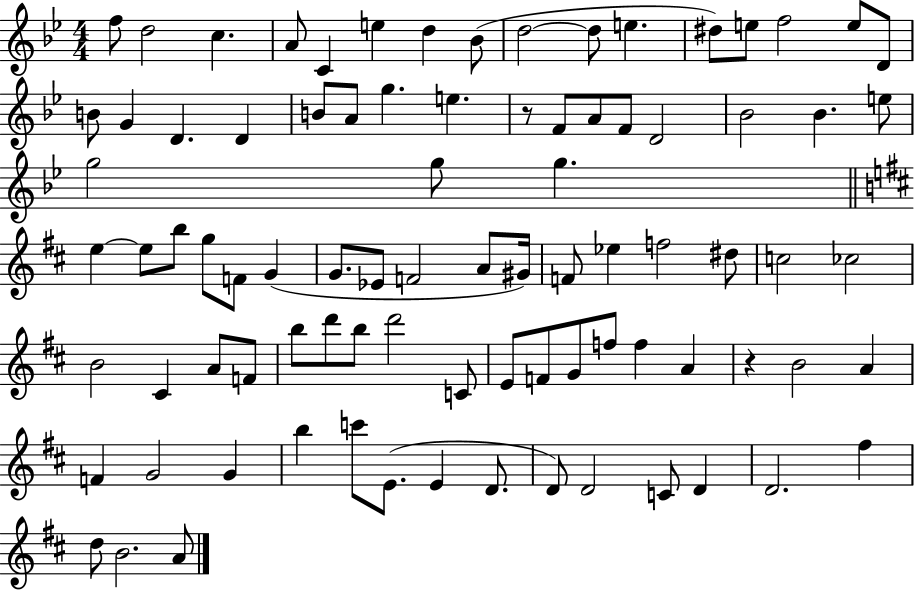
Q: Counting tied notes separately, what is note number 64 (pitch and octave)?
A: F5